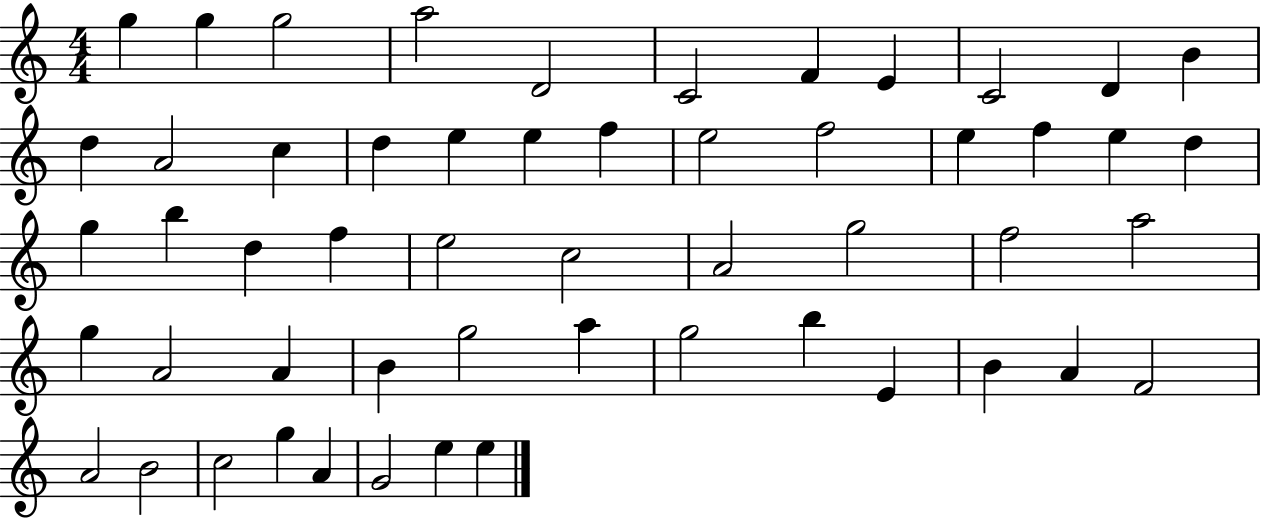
X:1
T:
M:4/4
L:1/8
K:C
g2 g2 g4 | a4 D4 | C4 F2 E2 | C4 D2 B2 |
d2 A4 c2 | d2 e2 e2 f2 | e4 f4 | e2 f2 e2 d2 |
g2 b2 d2 f2 | e4 c4 | A4 g4 | f4 a4 |
g2 A4 A2 | B2 g4 a2 | g4 b2 E2 | B2 A2 F4 |
A4 B4 | c4 g2 A2 | G4 e2 e2 |]